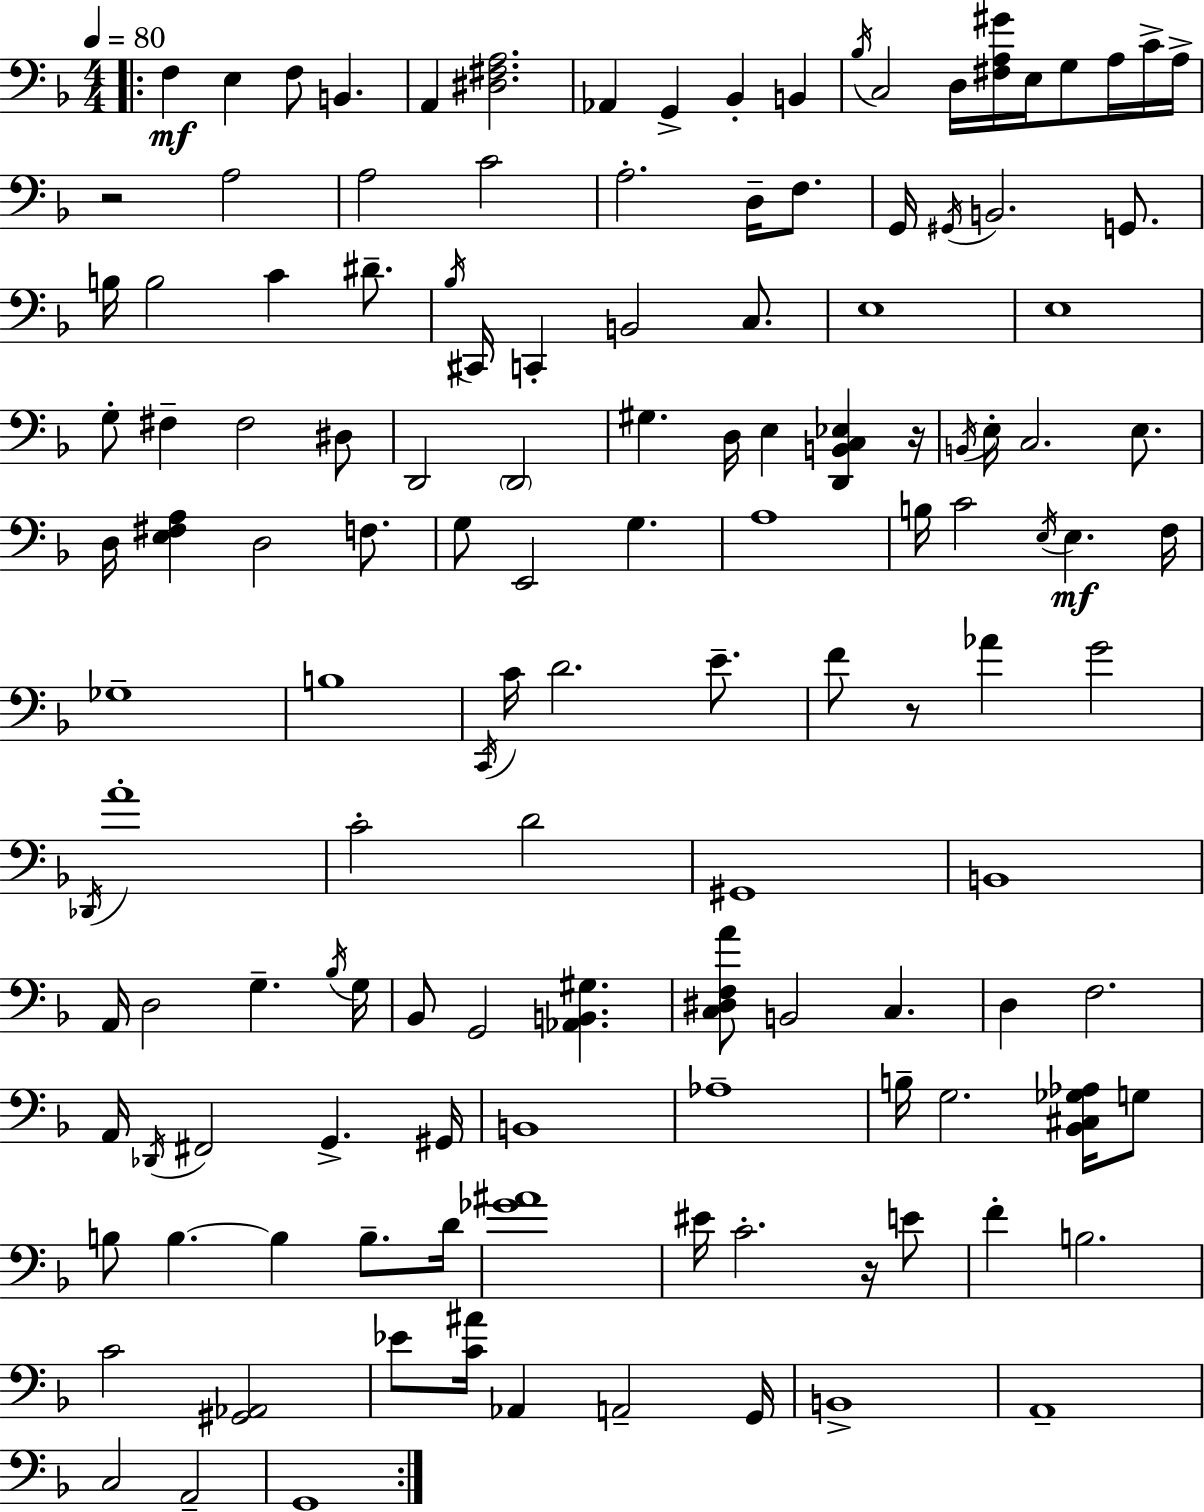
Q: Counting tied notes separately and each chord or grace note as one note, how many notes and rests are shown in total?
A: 133